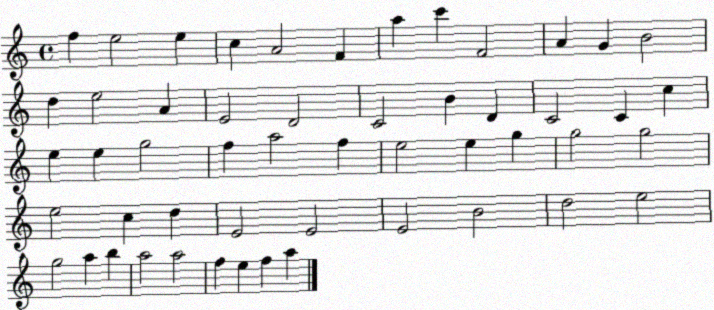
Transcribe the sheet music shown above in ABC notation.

X:1
T:
M:C
L:1/8
K:C
f2 e4 e2 | c2 A4 F2 | a2 c'2 F4 | A2 G2 B4 |
d2 e4 A2 | E4 D4 | C4 B2 D2 | C4 C2 c2 |
e2 e2 g4 | f2 a4 f2 | e4 e2 g2 | g4 g4 |
e4 c2 d2 | E4 E4 | E4 B4 | d4 e4 |
g4 a2 b2 | a4 a4 | f2 e2 f2 a2 |]